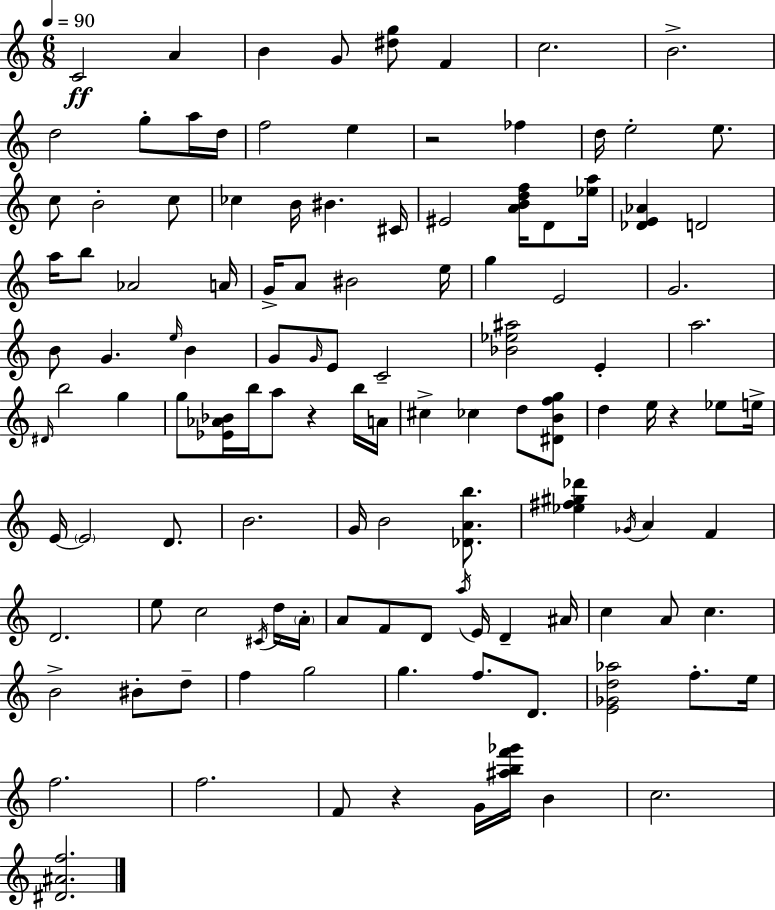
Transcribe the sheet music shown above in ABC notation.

X:1
T:
M:6/8
L:1/8
Q:1/4=90
K:Am
!ff!C4 A2 | B2 G [^dg] F2 | c6 | !accent!B6 |
d4 .g a/2 d/2 | f4 e2 | z4 _f2 | d/2 .e4 e3/2 |
c .B4 c | _c2 B/2 ^B3 ^C/2 | ^E4 [ABdf]/2 D [_ea]/2 | [_DE_A]2 =D4 |
a/2 b _A4 =A/2 | !accent!G/2 A ^B4 e/2 | g2 E4 | G6 |
B G3 {e/2} B2 | G {G/2} E !tenuto!C4 | [_B_e^a]4 .=E2 | a6 |
{^D/2} b4 g2 | g [_E_A_B]/2 =b/2 =a z2 =b/2 =A/2 | !accent!^c2 _c2 d [^DBfg] | d2 e/2 z2 _e !accent!=e/2 |
E/2- E4 D3/2 | B6 | G/2 B4 [_DAb]3/2 | [_e^f^g_d']2 {/_G/2} A2 =F2 |
D6 | e c4 {/^C/2} d/2 .A/2 | A F D {/a/2} E/2 !tenuto!D2 ^A/2 | c2 A c3 |
!accent!B4 .^B !tenuto!d | f2 g4 | g3 f3/2 D3/2 | [E_Gd_a]4 .f3/2 e/2 |
f6 | f6 | F z2 G/2 [^abf'_g']/2 B2 | c6 |
[^D^Af]6 |]